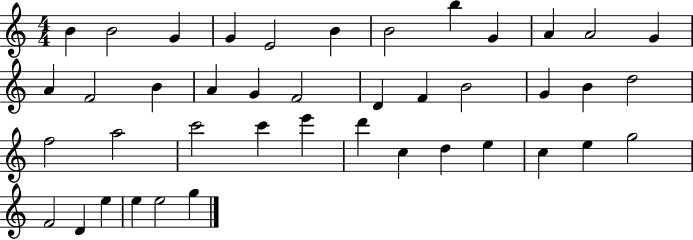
B4/q B4/h G4/q G4/q E4/h B4/q B4/h B5/q G4/q A4/q A4/h G4/q A4/q F4/h B4/q A4/q G4/q F4/h D4/q F4/q B4/h G4/q B4/q D5/h F5/h A5/h C6/h C6/q E6/q D6/q C5/q D5/q E5/q C5/q E5/q G5/h F4/h D4/q E5/q E5/q E5/h G5/q